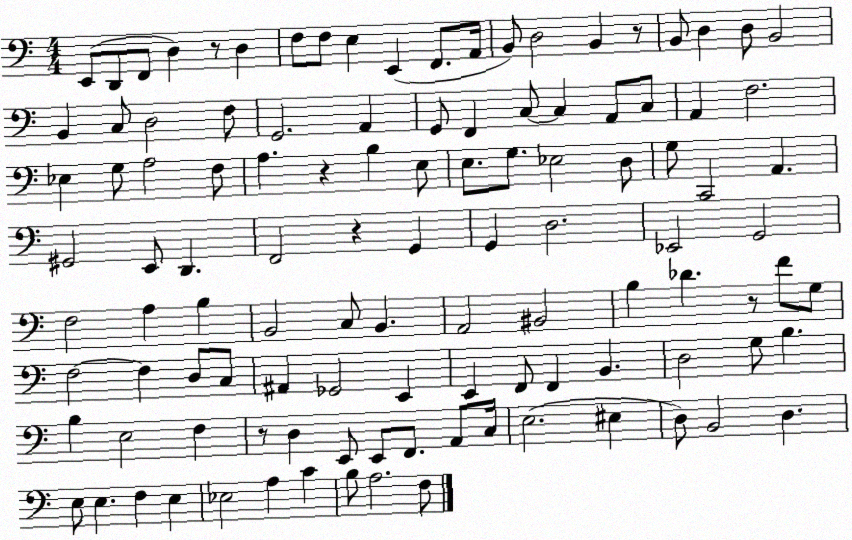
X:1
T:
M:4/4
L:1/8
K:C clef=bass
(E,, D,, F,, D,2) z D,2 | F, F, E,2 (E,,2 F,,3/2 A,,/2 | B,,) D,4 B,,2 z | B,, D,2 D, B,,4 |
B,,2 C, D,4 F, | G,,6 A,,2 | G,, F,,2 C,- C,2 A,, C, | A,,2 F,6 |
_E,2 G, A,4 F, | A,3 z2 B,2 E, | E,3/2 G,3/2 _E,4 D, | G, C,,4 A,,3 |
^G,,4 E,, D,,3 | F,,4 z2 G,,2 | G,,2 D,6 | _E,,4 G,,4 |
F,4 A,2 B,2 | B,,4 C, B,,3 | A,,4 ^B,,4 | B,2 _D3 z F G, |
F,4- F,2 D, C, | ^A,,2 _G,,4 E,,2 | E,,2 F,, F,,2 B,,3 | D,4 G, B,3 |
B,2 E,4 F,2 | z D,2 E,, E,, F,,3/2 A,, C,/2 | (E,6 ^E,2 | D,) B,,4 D,3 |
E, E,3 F,2 E,2 | _E,4 A,2 C2 | B, A,6 F, |]